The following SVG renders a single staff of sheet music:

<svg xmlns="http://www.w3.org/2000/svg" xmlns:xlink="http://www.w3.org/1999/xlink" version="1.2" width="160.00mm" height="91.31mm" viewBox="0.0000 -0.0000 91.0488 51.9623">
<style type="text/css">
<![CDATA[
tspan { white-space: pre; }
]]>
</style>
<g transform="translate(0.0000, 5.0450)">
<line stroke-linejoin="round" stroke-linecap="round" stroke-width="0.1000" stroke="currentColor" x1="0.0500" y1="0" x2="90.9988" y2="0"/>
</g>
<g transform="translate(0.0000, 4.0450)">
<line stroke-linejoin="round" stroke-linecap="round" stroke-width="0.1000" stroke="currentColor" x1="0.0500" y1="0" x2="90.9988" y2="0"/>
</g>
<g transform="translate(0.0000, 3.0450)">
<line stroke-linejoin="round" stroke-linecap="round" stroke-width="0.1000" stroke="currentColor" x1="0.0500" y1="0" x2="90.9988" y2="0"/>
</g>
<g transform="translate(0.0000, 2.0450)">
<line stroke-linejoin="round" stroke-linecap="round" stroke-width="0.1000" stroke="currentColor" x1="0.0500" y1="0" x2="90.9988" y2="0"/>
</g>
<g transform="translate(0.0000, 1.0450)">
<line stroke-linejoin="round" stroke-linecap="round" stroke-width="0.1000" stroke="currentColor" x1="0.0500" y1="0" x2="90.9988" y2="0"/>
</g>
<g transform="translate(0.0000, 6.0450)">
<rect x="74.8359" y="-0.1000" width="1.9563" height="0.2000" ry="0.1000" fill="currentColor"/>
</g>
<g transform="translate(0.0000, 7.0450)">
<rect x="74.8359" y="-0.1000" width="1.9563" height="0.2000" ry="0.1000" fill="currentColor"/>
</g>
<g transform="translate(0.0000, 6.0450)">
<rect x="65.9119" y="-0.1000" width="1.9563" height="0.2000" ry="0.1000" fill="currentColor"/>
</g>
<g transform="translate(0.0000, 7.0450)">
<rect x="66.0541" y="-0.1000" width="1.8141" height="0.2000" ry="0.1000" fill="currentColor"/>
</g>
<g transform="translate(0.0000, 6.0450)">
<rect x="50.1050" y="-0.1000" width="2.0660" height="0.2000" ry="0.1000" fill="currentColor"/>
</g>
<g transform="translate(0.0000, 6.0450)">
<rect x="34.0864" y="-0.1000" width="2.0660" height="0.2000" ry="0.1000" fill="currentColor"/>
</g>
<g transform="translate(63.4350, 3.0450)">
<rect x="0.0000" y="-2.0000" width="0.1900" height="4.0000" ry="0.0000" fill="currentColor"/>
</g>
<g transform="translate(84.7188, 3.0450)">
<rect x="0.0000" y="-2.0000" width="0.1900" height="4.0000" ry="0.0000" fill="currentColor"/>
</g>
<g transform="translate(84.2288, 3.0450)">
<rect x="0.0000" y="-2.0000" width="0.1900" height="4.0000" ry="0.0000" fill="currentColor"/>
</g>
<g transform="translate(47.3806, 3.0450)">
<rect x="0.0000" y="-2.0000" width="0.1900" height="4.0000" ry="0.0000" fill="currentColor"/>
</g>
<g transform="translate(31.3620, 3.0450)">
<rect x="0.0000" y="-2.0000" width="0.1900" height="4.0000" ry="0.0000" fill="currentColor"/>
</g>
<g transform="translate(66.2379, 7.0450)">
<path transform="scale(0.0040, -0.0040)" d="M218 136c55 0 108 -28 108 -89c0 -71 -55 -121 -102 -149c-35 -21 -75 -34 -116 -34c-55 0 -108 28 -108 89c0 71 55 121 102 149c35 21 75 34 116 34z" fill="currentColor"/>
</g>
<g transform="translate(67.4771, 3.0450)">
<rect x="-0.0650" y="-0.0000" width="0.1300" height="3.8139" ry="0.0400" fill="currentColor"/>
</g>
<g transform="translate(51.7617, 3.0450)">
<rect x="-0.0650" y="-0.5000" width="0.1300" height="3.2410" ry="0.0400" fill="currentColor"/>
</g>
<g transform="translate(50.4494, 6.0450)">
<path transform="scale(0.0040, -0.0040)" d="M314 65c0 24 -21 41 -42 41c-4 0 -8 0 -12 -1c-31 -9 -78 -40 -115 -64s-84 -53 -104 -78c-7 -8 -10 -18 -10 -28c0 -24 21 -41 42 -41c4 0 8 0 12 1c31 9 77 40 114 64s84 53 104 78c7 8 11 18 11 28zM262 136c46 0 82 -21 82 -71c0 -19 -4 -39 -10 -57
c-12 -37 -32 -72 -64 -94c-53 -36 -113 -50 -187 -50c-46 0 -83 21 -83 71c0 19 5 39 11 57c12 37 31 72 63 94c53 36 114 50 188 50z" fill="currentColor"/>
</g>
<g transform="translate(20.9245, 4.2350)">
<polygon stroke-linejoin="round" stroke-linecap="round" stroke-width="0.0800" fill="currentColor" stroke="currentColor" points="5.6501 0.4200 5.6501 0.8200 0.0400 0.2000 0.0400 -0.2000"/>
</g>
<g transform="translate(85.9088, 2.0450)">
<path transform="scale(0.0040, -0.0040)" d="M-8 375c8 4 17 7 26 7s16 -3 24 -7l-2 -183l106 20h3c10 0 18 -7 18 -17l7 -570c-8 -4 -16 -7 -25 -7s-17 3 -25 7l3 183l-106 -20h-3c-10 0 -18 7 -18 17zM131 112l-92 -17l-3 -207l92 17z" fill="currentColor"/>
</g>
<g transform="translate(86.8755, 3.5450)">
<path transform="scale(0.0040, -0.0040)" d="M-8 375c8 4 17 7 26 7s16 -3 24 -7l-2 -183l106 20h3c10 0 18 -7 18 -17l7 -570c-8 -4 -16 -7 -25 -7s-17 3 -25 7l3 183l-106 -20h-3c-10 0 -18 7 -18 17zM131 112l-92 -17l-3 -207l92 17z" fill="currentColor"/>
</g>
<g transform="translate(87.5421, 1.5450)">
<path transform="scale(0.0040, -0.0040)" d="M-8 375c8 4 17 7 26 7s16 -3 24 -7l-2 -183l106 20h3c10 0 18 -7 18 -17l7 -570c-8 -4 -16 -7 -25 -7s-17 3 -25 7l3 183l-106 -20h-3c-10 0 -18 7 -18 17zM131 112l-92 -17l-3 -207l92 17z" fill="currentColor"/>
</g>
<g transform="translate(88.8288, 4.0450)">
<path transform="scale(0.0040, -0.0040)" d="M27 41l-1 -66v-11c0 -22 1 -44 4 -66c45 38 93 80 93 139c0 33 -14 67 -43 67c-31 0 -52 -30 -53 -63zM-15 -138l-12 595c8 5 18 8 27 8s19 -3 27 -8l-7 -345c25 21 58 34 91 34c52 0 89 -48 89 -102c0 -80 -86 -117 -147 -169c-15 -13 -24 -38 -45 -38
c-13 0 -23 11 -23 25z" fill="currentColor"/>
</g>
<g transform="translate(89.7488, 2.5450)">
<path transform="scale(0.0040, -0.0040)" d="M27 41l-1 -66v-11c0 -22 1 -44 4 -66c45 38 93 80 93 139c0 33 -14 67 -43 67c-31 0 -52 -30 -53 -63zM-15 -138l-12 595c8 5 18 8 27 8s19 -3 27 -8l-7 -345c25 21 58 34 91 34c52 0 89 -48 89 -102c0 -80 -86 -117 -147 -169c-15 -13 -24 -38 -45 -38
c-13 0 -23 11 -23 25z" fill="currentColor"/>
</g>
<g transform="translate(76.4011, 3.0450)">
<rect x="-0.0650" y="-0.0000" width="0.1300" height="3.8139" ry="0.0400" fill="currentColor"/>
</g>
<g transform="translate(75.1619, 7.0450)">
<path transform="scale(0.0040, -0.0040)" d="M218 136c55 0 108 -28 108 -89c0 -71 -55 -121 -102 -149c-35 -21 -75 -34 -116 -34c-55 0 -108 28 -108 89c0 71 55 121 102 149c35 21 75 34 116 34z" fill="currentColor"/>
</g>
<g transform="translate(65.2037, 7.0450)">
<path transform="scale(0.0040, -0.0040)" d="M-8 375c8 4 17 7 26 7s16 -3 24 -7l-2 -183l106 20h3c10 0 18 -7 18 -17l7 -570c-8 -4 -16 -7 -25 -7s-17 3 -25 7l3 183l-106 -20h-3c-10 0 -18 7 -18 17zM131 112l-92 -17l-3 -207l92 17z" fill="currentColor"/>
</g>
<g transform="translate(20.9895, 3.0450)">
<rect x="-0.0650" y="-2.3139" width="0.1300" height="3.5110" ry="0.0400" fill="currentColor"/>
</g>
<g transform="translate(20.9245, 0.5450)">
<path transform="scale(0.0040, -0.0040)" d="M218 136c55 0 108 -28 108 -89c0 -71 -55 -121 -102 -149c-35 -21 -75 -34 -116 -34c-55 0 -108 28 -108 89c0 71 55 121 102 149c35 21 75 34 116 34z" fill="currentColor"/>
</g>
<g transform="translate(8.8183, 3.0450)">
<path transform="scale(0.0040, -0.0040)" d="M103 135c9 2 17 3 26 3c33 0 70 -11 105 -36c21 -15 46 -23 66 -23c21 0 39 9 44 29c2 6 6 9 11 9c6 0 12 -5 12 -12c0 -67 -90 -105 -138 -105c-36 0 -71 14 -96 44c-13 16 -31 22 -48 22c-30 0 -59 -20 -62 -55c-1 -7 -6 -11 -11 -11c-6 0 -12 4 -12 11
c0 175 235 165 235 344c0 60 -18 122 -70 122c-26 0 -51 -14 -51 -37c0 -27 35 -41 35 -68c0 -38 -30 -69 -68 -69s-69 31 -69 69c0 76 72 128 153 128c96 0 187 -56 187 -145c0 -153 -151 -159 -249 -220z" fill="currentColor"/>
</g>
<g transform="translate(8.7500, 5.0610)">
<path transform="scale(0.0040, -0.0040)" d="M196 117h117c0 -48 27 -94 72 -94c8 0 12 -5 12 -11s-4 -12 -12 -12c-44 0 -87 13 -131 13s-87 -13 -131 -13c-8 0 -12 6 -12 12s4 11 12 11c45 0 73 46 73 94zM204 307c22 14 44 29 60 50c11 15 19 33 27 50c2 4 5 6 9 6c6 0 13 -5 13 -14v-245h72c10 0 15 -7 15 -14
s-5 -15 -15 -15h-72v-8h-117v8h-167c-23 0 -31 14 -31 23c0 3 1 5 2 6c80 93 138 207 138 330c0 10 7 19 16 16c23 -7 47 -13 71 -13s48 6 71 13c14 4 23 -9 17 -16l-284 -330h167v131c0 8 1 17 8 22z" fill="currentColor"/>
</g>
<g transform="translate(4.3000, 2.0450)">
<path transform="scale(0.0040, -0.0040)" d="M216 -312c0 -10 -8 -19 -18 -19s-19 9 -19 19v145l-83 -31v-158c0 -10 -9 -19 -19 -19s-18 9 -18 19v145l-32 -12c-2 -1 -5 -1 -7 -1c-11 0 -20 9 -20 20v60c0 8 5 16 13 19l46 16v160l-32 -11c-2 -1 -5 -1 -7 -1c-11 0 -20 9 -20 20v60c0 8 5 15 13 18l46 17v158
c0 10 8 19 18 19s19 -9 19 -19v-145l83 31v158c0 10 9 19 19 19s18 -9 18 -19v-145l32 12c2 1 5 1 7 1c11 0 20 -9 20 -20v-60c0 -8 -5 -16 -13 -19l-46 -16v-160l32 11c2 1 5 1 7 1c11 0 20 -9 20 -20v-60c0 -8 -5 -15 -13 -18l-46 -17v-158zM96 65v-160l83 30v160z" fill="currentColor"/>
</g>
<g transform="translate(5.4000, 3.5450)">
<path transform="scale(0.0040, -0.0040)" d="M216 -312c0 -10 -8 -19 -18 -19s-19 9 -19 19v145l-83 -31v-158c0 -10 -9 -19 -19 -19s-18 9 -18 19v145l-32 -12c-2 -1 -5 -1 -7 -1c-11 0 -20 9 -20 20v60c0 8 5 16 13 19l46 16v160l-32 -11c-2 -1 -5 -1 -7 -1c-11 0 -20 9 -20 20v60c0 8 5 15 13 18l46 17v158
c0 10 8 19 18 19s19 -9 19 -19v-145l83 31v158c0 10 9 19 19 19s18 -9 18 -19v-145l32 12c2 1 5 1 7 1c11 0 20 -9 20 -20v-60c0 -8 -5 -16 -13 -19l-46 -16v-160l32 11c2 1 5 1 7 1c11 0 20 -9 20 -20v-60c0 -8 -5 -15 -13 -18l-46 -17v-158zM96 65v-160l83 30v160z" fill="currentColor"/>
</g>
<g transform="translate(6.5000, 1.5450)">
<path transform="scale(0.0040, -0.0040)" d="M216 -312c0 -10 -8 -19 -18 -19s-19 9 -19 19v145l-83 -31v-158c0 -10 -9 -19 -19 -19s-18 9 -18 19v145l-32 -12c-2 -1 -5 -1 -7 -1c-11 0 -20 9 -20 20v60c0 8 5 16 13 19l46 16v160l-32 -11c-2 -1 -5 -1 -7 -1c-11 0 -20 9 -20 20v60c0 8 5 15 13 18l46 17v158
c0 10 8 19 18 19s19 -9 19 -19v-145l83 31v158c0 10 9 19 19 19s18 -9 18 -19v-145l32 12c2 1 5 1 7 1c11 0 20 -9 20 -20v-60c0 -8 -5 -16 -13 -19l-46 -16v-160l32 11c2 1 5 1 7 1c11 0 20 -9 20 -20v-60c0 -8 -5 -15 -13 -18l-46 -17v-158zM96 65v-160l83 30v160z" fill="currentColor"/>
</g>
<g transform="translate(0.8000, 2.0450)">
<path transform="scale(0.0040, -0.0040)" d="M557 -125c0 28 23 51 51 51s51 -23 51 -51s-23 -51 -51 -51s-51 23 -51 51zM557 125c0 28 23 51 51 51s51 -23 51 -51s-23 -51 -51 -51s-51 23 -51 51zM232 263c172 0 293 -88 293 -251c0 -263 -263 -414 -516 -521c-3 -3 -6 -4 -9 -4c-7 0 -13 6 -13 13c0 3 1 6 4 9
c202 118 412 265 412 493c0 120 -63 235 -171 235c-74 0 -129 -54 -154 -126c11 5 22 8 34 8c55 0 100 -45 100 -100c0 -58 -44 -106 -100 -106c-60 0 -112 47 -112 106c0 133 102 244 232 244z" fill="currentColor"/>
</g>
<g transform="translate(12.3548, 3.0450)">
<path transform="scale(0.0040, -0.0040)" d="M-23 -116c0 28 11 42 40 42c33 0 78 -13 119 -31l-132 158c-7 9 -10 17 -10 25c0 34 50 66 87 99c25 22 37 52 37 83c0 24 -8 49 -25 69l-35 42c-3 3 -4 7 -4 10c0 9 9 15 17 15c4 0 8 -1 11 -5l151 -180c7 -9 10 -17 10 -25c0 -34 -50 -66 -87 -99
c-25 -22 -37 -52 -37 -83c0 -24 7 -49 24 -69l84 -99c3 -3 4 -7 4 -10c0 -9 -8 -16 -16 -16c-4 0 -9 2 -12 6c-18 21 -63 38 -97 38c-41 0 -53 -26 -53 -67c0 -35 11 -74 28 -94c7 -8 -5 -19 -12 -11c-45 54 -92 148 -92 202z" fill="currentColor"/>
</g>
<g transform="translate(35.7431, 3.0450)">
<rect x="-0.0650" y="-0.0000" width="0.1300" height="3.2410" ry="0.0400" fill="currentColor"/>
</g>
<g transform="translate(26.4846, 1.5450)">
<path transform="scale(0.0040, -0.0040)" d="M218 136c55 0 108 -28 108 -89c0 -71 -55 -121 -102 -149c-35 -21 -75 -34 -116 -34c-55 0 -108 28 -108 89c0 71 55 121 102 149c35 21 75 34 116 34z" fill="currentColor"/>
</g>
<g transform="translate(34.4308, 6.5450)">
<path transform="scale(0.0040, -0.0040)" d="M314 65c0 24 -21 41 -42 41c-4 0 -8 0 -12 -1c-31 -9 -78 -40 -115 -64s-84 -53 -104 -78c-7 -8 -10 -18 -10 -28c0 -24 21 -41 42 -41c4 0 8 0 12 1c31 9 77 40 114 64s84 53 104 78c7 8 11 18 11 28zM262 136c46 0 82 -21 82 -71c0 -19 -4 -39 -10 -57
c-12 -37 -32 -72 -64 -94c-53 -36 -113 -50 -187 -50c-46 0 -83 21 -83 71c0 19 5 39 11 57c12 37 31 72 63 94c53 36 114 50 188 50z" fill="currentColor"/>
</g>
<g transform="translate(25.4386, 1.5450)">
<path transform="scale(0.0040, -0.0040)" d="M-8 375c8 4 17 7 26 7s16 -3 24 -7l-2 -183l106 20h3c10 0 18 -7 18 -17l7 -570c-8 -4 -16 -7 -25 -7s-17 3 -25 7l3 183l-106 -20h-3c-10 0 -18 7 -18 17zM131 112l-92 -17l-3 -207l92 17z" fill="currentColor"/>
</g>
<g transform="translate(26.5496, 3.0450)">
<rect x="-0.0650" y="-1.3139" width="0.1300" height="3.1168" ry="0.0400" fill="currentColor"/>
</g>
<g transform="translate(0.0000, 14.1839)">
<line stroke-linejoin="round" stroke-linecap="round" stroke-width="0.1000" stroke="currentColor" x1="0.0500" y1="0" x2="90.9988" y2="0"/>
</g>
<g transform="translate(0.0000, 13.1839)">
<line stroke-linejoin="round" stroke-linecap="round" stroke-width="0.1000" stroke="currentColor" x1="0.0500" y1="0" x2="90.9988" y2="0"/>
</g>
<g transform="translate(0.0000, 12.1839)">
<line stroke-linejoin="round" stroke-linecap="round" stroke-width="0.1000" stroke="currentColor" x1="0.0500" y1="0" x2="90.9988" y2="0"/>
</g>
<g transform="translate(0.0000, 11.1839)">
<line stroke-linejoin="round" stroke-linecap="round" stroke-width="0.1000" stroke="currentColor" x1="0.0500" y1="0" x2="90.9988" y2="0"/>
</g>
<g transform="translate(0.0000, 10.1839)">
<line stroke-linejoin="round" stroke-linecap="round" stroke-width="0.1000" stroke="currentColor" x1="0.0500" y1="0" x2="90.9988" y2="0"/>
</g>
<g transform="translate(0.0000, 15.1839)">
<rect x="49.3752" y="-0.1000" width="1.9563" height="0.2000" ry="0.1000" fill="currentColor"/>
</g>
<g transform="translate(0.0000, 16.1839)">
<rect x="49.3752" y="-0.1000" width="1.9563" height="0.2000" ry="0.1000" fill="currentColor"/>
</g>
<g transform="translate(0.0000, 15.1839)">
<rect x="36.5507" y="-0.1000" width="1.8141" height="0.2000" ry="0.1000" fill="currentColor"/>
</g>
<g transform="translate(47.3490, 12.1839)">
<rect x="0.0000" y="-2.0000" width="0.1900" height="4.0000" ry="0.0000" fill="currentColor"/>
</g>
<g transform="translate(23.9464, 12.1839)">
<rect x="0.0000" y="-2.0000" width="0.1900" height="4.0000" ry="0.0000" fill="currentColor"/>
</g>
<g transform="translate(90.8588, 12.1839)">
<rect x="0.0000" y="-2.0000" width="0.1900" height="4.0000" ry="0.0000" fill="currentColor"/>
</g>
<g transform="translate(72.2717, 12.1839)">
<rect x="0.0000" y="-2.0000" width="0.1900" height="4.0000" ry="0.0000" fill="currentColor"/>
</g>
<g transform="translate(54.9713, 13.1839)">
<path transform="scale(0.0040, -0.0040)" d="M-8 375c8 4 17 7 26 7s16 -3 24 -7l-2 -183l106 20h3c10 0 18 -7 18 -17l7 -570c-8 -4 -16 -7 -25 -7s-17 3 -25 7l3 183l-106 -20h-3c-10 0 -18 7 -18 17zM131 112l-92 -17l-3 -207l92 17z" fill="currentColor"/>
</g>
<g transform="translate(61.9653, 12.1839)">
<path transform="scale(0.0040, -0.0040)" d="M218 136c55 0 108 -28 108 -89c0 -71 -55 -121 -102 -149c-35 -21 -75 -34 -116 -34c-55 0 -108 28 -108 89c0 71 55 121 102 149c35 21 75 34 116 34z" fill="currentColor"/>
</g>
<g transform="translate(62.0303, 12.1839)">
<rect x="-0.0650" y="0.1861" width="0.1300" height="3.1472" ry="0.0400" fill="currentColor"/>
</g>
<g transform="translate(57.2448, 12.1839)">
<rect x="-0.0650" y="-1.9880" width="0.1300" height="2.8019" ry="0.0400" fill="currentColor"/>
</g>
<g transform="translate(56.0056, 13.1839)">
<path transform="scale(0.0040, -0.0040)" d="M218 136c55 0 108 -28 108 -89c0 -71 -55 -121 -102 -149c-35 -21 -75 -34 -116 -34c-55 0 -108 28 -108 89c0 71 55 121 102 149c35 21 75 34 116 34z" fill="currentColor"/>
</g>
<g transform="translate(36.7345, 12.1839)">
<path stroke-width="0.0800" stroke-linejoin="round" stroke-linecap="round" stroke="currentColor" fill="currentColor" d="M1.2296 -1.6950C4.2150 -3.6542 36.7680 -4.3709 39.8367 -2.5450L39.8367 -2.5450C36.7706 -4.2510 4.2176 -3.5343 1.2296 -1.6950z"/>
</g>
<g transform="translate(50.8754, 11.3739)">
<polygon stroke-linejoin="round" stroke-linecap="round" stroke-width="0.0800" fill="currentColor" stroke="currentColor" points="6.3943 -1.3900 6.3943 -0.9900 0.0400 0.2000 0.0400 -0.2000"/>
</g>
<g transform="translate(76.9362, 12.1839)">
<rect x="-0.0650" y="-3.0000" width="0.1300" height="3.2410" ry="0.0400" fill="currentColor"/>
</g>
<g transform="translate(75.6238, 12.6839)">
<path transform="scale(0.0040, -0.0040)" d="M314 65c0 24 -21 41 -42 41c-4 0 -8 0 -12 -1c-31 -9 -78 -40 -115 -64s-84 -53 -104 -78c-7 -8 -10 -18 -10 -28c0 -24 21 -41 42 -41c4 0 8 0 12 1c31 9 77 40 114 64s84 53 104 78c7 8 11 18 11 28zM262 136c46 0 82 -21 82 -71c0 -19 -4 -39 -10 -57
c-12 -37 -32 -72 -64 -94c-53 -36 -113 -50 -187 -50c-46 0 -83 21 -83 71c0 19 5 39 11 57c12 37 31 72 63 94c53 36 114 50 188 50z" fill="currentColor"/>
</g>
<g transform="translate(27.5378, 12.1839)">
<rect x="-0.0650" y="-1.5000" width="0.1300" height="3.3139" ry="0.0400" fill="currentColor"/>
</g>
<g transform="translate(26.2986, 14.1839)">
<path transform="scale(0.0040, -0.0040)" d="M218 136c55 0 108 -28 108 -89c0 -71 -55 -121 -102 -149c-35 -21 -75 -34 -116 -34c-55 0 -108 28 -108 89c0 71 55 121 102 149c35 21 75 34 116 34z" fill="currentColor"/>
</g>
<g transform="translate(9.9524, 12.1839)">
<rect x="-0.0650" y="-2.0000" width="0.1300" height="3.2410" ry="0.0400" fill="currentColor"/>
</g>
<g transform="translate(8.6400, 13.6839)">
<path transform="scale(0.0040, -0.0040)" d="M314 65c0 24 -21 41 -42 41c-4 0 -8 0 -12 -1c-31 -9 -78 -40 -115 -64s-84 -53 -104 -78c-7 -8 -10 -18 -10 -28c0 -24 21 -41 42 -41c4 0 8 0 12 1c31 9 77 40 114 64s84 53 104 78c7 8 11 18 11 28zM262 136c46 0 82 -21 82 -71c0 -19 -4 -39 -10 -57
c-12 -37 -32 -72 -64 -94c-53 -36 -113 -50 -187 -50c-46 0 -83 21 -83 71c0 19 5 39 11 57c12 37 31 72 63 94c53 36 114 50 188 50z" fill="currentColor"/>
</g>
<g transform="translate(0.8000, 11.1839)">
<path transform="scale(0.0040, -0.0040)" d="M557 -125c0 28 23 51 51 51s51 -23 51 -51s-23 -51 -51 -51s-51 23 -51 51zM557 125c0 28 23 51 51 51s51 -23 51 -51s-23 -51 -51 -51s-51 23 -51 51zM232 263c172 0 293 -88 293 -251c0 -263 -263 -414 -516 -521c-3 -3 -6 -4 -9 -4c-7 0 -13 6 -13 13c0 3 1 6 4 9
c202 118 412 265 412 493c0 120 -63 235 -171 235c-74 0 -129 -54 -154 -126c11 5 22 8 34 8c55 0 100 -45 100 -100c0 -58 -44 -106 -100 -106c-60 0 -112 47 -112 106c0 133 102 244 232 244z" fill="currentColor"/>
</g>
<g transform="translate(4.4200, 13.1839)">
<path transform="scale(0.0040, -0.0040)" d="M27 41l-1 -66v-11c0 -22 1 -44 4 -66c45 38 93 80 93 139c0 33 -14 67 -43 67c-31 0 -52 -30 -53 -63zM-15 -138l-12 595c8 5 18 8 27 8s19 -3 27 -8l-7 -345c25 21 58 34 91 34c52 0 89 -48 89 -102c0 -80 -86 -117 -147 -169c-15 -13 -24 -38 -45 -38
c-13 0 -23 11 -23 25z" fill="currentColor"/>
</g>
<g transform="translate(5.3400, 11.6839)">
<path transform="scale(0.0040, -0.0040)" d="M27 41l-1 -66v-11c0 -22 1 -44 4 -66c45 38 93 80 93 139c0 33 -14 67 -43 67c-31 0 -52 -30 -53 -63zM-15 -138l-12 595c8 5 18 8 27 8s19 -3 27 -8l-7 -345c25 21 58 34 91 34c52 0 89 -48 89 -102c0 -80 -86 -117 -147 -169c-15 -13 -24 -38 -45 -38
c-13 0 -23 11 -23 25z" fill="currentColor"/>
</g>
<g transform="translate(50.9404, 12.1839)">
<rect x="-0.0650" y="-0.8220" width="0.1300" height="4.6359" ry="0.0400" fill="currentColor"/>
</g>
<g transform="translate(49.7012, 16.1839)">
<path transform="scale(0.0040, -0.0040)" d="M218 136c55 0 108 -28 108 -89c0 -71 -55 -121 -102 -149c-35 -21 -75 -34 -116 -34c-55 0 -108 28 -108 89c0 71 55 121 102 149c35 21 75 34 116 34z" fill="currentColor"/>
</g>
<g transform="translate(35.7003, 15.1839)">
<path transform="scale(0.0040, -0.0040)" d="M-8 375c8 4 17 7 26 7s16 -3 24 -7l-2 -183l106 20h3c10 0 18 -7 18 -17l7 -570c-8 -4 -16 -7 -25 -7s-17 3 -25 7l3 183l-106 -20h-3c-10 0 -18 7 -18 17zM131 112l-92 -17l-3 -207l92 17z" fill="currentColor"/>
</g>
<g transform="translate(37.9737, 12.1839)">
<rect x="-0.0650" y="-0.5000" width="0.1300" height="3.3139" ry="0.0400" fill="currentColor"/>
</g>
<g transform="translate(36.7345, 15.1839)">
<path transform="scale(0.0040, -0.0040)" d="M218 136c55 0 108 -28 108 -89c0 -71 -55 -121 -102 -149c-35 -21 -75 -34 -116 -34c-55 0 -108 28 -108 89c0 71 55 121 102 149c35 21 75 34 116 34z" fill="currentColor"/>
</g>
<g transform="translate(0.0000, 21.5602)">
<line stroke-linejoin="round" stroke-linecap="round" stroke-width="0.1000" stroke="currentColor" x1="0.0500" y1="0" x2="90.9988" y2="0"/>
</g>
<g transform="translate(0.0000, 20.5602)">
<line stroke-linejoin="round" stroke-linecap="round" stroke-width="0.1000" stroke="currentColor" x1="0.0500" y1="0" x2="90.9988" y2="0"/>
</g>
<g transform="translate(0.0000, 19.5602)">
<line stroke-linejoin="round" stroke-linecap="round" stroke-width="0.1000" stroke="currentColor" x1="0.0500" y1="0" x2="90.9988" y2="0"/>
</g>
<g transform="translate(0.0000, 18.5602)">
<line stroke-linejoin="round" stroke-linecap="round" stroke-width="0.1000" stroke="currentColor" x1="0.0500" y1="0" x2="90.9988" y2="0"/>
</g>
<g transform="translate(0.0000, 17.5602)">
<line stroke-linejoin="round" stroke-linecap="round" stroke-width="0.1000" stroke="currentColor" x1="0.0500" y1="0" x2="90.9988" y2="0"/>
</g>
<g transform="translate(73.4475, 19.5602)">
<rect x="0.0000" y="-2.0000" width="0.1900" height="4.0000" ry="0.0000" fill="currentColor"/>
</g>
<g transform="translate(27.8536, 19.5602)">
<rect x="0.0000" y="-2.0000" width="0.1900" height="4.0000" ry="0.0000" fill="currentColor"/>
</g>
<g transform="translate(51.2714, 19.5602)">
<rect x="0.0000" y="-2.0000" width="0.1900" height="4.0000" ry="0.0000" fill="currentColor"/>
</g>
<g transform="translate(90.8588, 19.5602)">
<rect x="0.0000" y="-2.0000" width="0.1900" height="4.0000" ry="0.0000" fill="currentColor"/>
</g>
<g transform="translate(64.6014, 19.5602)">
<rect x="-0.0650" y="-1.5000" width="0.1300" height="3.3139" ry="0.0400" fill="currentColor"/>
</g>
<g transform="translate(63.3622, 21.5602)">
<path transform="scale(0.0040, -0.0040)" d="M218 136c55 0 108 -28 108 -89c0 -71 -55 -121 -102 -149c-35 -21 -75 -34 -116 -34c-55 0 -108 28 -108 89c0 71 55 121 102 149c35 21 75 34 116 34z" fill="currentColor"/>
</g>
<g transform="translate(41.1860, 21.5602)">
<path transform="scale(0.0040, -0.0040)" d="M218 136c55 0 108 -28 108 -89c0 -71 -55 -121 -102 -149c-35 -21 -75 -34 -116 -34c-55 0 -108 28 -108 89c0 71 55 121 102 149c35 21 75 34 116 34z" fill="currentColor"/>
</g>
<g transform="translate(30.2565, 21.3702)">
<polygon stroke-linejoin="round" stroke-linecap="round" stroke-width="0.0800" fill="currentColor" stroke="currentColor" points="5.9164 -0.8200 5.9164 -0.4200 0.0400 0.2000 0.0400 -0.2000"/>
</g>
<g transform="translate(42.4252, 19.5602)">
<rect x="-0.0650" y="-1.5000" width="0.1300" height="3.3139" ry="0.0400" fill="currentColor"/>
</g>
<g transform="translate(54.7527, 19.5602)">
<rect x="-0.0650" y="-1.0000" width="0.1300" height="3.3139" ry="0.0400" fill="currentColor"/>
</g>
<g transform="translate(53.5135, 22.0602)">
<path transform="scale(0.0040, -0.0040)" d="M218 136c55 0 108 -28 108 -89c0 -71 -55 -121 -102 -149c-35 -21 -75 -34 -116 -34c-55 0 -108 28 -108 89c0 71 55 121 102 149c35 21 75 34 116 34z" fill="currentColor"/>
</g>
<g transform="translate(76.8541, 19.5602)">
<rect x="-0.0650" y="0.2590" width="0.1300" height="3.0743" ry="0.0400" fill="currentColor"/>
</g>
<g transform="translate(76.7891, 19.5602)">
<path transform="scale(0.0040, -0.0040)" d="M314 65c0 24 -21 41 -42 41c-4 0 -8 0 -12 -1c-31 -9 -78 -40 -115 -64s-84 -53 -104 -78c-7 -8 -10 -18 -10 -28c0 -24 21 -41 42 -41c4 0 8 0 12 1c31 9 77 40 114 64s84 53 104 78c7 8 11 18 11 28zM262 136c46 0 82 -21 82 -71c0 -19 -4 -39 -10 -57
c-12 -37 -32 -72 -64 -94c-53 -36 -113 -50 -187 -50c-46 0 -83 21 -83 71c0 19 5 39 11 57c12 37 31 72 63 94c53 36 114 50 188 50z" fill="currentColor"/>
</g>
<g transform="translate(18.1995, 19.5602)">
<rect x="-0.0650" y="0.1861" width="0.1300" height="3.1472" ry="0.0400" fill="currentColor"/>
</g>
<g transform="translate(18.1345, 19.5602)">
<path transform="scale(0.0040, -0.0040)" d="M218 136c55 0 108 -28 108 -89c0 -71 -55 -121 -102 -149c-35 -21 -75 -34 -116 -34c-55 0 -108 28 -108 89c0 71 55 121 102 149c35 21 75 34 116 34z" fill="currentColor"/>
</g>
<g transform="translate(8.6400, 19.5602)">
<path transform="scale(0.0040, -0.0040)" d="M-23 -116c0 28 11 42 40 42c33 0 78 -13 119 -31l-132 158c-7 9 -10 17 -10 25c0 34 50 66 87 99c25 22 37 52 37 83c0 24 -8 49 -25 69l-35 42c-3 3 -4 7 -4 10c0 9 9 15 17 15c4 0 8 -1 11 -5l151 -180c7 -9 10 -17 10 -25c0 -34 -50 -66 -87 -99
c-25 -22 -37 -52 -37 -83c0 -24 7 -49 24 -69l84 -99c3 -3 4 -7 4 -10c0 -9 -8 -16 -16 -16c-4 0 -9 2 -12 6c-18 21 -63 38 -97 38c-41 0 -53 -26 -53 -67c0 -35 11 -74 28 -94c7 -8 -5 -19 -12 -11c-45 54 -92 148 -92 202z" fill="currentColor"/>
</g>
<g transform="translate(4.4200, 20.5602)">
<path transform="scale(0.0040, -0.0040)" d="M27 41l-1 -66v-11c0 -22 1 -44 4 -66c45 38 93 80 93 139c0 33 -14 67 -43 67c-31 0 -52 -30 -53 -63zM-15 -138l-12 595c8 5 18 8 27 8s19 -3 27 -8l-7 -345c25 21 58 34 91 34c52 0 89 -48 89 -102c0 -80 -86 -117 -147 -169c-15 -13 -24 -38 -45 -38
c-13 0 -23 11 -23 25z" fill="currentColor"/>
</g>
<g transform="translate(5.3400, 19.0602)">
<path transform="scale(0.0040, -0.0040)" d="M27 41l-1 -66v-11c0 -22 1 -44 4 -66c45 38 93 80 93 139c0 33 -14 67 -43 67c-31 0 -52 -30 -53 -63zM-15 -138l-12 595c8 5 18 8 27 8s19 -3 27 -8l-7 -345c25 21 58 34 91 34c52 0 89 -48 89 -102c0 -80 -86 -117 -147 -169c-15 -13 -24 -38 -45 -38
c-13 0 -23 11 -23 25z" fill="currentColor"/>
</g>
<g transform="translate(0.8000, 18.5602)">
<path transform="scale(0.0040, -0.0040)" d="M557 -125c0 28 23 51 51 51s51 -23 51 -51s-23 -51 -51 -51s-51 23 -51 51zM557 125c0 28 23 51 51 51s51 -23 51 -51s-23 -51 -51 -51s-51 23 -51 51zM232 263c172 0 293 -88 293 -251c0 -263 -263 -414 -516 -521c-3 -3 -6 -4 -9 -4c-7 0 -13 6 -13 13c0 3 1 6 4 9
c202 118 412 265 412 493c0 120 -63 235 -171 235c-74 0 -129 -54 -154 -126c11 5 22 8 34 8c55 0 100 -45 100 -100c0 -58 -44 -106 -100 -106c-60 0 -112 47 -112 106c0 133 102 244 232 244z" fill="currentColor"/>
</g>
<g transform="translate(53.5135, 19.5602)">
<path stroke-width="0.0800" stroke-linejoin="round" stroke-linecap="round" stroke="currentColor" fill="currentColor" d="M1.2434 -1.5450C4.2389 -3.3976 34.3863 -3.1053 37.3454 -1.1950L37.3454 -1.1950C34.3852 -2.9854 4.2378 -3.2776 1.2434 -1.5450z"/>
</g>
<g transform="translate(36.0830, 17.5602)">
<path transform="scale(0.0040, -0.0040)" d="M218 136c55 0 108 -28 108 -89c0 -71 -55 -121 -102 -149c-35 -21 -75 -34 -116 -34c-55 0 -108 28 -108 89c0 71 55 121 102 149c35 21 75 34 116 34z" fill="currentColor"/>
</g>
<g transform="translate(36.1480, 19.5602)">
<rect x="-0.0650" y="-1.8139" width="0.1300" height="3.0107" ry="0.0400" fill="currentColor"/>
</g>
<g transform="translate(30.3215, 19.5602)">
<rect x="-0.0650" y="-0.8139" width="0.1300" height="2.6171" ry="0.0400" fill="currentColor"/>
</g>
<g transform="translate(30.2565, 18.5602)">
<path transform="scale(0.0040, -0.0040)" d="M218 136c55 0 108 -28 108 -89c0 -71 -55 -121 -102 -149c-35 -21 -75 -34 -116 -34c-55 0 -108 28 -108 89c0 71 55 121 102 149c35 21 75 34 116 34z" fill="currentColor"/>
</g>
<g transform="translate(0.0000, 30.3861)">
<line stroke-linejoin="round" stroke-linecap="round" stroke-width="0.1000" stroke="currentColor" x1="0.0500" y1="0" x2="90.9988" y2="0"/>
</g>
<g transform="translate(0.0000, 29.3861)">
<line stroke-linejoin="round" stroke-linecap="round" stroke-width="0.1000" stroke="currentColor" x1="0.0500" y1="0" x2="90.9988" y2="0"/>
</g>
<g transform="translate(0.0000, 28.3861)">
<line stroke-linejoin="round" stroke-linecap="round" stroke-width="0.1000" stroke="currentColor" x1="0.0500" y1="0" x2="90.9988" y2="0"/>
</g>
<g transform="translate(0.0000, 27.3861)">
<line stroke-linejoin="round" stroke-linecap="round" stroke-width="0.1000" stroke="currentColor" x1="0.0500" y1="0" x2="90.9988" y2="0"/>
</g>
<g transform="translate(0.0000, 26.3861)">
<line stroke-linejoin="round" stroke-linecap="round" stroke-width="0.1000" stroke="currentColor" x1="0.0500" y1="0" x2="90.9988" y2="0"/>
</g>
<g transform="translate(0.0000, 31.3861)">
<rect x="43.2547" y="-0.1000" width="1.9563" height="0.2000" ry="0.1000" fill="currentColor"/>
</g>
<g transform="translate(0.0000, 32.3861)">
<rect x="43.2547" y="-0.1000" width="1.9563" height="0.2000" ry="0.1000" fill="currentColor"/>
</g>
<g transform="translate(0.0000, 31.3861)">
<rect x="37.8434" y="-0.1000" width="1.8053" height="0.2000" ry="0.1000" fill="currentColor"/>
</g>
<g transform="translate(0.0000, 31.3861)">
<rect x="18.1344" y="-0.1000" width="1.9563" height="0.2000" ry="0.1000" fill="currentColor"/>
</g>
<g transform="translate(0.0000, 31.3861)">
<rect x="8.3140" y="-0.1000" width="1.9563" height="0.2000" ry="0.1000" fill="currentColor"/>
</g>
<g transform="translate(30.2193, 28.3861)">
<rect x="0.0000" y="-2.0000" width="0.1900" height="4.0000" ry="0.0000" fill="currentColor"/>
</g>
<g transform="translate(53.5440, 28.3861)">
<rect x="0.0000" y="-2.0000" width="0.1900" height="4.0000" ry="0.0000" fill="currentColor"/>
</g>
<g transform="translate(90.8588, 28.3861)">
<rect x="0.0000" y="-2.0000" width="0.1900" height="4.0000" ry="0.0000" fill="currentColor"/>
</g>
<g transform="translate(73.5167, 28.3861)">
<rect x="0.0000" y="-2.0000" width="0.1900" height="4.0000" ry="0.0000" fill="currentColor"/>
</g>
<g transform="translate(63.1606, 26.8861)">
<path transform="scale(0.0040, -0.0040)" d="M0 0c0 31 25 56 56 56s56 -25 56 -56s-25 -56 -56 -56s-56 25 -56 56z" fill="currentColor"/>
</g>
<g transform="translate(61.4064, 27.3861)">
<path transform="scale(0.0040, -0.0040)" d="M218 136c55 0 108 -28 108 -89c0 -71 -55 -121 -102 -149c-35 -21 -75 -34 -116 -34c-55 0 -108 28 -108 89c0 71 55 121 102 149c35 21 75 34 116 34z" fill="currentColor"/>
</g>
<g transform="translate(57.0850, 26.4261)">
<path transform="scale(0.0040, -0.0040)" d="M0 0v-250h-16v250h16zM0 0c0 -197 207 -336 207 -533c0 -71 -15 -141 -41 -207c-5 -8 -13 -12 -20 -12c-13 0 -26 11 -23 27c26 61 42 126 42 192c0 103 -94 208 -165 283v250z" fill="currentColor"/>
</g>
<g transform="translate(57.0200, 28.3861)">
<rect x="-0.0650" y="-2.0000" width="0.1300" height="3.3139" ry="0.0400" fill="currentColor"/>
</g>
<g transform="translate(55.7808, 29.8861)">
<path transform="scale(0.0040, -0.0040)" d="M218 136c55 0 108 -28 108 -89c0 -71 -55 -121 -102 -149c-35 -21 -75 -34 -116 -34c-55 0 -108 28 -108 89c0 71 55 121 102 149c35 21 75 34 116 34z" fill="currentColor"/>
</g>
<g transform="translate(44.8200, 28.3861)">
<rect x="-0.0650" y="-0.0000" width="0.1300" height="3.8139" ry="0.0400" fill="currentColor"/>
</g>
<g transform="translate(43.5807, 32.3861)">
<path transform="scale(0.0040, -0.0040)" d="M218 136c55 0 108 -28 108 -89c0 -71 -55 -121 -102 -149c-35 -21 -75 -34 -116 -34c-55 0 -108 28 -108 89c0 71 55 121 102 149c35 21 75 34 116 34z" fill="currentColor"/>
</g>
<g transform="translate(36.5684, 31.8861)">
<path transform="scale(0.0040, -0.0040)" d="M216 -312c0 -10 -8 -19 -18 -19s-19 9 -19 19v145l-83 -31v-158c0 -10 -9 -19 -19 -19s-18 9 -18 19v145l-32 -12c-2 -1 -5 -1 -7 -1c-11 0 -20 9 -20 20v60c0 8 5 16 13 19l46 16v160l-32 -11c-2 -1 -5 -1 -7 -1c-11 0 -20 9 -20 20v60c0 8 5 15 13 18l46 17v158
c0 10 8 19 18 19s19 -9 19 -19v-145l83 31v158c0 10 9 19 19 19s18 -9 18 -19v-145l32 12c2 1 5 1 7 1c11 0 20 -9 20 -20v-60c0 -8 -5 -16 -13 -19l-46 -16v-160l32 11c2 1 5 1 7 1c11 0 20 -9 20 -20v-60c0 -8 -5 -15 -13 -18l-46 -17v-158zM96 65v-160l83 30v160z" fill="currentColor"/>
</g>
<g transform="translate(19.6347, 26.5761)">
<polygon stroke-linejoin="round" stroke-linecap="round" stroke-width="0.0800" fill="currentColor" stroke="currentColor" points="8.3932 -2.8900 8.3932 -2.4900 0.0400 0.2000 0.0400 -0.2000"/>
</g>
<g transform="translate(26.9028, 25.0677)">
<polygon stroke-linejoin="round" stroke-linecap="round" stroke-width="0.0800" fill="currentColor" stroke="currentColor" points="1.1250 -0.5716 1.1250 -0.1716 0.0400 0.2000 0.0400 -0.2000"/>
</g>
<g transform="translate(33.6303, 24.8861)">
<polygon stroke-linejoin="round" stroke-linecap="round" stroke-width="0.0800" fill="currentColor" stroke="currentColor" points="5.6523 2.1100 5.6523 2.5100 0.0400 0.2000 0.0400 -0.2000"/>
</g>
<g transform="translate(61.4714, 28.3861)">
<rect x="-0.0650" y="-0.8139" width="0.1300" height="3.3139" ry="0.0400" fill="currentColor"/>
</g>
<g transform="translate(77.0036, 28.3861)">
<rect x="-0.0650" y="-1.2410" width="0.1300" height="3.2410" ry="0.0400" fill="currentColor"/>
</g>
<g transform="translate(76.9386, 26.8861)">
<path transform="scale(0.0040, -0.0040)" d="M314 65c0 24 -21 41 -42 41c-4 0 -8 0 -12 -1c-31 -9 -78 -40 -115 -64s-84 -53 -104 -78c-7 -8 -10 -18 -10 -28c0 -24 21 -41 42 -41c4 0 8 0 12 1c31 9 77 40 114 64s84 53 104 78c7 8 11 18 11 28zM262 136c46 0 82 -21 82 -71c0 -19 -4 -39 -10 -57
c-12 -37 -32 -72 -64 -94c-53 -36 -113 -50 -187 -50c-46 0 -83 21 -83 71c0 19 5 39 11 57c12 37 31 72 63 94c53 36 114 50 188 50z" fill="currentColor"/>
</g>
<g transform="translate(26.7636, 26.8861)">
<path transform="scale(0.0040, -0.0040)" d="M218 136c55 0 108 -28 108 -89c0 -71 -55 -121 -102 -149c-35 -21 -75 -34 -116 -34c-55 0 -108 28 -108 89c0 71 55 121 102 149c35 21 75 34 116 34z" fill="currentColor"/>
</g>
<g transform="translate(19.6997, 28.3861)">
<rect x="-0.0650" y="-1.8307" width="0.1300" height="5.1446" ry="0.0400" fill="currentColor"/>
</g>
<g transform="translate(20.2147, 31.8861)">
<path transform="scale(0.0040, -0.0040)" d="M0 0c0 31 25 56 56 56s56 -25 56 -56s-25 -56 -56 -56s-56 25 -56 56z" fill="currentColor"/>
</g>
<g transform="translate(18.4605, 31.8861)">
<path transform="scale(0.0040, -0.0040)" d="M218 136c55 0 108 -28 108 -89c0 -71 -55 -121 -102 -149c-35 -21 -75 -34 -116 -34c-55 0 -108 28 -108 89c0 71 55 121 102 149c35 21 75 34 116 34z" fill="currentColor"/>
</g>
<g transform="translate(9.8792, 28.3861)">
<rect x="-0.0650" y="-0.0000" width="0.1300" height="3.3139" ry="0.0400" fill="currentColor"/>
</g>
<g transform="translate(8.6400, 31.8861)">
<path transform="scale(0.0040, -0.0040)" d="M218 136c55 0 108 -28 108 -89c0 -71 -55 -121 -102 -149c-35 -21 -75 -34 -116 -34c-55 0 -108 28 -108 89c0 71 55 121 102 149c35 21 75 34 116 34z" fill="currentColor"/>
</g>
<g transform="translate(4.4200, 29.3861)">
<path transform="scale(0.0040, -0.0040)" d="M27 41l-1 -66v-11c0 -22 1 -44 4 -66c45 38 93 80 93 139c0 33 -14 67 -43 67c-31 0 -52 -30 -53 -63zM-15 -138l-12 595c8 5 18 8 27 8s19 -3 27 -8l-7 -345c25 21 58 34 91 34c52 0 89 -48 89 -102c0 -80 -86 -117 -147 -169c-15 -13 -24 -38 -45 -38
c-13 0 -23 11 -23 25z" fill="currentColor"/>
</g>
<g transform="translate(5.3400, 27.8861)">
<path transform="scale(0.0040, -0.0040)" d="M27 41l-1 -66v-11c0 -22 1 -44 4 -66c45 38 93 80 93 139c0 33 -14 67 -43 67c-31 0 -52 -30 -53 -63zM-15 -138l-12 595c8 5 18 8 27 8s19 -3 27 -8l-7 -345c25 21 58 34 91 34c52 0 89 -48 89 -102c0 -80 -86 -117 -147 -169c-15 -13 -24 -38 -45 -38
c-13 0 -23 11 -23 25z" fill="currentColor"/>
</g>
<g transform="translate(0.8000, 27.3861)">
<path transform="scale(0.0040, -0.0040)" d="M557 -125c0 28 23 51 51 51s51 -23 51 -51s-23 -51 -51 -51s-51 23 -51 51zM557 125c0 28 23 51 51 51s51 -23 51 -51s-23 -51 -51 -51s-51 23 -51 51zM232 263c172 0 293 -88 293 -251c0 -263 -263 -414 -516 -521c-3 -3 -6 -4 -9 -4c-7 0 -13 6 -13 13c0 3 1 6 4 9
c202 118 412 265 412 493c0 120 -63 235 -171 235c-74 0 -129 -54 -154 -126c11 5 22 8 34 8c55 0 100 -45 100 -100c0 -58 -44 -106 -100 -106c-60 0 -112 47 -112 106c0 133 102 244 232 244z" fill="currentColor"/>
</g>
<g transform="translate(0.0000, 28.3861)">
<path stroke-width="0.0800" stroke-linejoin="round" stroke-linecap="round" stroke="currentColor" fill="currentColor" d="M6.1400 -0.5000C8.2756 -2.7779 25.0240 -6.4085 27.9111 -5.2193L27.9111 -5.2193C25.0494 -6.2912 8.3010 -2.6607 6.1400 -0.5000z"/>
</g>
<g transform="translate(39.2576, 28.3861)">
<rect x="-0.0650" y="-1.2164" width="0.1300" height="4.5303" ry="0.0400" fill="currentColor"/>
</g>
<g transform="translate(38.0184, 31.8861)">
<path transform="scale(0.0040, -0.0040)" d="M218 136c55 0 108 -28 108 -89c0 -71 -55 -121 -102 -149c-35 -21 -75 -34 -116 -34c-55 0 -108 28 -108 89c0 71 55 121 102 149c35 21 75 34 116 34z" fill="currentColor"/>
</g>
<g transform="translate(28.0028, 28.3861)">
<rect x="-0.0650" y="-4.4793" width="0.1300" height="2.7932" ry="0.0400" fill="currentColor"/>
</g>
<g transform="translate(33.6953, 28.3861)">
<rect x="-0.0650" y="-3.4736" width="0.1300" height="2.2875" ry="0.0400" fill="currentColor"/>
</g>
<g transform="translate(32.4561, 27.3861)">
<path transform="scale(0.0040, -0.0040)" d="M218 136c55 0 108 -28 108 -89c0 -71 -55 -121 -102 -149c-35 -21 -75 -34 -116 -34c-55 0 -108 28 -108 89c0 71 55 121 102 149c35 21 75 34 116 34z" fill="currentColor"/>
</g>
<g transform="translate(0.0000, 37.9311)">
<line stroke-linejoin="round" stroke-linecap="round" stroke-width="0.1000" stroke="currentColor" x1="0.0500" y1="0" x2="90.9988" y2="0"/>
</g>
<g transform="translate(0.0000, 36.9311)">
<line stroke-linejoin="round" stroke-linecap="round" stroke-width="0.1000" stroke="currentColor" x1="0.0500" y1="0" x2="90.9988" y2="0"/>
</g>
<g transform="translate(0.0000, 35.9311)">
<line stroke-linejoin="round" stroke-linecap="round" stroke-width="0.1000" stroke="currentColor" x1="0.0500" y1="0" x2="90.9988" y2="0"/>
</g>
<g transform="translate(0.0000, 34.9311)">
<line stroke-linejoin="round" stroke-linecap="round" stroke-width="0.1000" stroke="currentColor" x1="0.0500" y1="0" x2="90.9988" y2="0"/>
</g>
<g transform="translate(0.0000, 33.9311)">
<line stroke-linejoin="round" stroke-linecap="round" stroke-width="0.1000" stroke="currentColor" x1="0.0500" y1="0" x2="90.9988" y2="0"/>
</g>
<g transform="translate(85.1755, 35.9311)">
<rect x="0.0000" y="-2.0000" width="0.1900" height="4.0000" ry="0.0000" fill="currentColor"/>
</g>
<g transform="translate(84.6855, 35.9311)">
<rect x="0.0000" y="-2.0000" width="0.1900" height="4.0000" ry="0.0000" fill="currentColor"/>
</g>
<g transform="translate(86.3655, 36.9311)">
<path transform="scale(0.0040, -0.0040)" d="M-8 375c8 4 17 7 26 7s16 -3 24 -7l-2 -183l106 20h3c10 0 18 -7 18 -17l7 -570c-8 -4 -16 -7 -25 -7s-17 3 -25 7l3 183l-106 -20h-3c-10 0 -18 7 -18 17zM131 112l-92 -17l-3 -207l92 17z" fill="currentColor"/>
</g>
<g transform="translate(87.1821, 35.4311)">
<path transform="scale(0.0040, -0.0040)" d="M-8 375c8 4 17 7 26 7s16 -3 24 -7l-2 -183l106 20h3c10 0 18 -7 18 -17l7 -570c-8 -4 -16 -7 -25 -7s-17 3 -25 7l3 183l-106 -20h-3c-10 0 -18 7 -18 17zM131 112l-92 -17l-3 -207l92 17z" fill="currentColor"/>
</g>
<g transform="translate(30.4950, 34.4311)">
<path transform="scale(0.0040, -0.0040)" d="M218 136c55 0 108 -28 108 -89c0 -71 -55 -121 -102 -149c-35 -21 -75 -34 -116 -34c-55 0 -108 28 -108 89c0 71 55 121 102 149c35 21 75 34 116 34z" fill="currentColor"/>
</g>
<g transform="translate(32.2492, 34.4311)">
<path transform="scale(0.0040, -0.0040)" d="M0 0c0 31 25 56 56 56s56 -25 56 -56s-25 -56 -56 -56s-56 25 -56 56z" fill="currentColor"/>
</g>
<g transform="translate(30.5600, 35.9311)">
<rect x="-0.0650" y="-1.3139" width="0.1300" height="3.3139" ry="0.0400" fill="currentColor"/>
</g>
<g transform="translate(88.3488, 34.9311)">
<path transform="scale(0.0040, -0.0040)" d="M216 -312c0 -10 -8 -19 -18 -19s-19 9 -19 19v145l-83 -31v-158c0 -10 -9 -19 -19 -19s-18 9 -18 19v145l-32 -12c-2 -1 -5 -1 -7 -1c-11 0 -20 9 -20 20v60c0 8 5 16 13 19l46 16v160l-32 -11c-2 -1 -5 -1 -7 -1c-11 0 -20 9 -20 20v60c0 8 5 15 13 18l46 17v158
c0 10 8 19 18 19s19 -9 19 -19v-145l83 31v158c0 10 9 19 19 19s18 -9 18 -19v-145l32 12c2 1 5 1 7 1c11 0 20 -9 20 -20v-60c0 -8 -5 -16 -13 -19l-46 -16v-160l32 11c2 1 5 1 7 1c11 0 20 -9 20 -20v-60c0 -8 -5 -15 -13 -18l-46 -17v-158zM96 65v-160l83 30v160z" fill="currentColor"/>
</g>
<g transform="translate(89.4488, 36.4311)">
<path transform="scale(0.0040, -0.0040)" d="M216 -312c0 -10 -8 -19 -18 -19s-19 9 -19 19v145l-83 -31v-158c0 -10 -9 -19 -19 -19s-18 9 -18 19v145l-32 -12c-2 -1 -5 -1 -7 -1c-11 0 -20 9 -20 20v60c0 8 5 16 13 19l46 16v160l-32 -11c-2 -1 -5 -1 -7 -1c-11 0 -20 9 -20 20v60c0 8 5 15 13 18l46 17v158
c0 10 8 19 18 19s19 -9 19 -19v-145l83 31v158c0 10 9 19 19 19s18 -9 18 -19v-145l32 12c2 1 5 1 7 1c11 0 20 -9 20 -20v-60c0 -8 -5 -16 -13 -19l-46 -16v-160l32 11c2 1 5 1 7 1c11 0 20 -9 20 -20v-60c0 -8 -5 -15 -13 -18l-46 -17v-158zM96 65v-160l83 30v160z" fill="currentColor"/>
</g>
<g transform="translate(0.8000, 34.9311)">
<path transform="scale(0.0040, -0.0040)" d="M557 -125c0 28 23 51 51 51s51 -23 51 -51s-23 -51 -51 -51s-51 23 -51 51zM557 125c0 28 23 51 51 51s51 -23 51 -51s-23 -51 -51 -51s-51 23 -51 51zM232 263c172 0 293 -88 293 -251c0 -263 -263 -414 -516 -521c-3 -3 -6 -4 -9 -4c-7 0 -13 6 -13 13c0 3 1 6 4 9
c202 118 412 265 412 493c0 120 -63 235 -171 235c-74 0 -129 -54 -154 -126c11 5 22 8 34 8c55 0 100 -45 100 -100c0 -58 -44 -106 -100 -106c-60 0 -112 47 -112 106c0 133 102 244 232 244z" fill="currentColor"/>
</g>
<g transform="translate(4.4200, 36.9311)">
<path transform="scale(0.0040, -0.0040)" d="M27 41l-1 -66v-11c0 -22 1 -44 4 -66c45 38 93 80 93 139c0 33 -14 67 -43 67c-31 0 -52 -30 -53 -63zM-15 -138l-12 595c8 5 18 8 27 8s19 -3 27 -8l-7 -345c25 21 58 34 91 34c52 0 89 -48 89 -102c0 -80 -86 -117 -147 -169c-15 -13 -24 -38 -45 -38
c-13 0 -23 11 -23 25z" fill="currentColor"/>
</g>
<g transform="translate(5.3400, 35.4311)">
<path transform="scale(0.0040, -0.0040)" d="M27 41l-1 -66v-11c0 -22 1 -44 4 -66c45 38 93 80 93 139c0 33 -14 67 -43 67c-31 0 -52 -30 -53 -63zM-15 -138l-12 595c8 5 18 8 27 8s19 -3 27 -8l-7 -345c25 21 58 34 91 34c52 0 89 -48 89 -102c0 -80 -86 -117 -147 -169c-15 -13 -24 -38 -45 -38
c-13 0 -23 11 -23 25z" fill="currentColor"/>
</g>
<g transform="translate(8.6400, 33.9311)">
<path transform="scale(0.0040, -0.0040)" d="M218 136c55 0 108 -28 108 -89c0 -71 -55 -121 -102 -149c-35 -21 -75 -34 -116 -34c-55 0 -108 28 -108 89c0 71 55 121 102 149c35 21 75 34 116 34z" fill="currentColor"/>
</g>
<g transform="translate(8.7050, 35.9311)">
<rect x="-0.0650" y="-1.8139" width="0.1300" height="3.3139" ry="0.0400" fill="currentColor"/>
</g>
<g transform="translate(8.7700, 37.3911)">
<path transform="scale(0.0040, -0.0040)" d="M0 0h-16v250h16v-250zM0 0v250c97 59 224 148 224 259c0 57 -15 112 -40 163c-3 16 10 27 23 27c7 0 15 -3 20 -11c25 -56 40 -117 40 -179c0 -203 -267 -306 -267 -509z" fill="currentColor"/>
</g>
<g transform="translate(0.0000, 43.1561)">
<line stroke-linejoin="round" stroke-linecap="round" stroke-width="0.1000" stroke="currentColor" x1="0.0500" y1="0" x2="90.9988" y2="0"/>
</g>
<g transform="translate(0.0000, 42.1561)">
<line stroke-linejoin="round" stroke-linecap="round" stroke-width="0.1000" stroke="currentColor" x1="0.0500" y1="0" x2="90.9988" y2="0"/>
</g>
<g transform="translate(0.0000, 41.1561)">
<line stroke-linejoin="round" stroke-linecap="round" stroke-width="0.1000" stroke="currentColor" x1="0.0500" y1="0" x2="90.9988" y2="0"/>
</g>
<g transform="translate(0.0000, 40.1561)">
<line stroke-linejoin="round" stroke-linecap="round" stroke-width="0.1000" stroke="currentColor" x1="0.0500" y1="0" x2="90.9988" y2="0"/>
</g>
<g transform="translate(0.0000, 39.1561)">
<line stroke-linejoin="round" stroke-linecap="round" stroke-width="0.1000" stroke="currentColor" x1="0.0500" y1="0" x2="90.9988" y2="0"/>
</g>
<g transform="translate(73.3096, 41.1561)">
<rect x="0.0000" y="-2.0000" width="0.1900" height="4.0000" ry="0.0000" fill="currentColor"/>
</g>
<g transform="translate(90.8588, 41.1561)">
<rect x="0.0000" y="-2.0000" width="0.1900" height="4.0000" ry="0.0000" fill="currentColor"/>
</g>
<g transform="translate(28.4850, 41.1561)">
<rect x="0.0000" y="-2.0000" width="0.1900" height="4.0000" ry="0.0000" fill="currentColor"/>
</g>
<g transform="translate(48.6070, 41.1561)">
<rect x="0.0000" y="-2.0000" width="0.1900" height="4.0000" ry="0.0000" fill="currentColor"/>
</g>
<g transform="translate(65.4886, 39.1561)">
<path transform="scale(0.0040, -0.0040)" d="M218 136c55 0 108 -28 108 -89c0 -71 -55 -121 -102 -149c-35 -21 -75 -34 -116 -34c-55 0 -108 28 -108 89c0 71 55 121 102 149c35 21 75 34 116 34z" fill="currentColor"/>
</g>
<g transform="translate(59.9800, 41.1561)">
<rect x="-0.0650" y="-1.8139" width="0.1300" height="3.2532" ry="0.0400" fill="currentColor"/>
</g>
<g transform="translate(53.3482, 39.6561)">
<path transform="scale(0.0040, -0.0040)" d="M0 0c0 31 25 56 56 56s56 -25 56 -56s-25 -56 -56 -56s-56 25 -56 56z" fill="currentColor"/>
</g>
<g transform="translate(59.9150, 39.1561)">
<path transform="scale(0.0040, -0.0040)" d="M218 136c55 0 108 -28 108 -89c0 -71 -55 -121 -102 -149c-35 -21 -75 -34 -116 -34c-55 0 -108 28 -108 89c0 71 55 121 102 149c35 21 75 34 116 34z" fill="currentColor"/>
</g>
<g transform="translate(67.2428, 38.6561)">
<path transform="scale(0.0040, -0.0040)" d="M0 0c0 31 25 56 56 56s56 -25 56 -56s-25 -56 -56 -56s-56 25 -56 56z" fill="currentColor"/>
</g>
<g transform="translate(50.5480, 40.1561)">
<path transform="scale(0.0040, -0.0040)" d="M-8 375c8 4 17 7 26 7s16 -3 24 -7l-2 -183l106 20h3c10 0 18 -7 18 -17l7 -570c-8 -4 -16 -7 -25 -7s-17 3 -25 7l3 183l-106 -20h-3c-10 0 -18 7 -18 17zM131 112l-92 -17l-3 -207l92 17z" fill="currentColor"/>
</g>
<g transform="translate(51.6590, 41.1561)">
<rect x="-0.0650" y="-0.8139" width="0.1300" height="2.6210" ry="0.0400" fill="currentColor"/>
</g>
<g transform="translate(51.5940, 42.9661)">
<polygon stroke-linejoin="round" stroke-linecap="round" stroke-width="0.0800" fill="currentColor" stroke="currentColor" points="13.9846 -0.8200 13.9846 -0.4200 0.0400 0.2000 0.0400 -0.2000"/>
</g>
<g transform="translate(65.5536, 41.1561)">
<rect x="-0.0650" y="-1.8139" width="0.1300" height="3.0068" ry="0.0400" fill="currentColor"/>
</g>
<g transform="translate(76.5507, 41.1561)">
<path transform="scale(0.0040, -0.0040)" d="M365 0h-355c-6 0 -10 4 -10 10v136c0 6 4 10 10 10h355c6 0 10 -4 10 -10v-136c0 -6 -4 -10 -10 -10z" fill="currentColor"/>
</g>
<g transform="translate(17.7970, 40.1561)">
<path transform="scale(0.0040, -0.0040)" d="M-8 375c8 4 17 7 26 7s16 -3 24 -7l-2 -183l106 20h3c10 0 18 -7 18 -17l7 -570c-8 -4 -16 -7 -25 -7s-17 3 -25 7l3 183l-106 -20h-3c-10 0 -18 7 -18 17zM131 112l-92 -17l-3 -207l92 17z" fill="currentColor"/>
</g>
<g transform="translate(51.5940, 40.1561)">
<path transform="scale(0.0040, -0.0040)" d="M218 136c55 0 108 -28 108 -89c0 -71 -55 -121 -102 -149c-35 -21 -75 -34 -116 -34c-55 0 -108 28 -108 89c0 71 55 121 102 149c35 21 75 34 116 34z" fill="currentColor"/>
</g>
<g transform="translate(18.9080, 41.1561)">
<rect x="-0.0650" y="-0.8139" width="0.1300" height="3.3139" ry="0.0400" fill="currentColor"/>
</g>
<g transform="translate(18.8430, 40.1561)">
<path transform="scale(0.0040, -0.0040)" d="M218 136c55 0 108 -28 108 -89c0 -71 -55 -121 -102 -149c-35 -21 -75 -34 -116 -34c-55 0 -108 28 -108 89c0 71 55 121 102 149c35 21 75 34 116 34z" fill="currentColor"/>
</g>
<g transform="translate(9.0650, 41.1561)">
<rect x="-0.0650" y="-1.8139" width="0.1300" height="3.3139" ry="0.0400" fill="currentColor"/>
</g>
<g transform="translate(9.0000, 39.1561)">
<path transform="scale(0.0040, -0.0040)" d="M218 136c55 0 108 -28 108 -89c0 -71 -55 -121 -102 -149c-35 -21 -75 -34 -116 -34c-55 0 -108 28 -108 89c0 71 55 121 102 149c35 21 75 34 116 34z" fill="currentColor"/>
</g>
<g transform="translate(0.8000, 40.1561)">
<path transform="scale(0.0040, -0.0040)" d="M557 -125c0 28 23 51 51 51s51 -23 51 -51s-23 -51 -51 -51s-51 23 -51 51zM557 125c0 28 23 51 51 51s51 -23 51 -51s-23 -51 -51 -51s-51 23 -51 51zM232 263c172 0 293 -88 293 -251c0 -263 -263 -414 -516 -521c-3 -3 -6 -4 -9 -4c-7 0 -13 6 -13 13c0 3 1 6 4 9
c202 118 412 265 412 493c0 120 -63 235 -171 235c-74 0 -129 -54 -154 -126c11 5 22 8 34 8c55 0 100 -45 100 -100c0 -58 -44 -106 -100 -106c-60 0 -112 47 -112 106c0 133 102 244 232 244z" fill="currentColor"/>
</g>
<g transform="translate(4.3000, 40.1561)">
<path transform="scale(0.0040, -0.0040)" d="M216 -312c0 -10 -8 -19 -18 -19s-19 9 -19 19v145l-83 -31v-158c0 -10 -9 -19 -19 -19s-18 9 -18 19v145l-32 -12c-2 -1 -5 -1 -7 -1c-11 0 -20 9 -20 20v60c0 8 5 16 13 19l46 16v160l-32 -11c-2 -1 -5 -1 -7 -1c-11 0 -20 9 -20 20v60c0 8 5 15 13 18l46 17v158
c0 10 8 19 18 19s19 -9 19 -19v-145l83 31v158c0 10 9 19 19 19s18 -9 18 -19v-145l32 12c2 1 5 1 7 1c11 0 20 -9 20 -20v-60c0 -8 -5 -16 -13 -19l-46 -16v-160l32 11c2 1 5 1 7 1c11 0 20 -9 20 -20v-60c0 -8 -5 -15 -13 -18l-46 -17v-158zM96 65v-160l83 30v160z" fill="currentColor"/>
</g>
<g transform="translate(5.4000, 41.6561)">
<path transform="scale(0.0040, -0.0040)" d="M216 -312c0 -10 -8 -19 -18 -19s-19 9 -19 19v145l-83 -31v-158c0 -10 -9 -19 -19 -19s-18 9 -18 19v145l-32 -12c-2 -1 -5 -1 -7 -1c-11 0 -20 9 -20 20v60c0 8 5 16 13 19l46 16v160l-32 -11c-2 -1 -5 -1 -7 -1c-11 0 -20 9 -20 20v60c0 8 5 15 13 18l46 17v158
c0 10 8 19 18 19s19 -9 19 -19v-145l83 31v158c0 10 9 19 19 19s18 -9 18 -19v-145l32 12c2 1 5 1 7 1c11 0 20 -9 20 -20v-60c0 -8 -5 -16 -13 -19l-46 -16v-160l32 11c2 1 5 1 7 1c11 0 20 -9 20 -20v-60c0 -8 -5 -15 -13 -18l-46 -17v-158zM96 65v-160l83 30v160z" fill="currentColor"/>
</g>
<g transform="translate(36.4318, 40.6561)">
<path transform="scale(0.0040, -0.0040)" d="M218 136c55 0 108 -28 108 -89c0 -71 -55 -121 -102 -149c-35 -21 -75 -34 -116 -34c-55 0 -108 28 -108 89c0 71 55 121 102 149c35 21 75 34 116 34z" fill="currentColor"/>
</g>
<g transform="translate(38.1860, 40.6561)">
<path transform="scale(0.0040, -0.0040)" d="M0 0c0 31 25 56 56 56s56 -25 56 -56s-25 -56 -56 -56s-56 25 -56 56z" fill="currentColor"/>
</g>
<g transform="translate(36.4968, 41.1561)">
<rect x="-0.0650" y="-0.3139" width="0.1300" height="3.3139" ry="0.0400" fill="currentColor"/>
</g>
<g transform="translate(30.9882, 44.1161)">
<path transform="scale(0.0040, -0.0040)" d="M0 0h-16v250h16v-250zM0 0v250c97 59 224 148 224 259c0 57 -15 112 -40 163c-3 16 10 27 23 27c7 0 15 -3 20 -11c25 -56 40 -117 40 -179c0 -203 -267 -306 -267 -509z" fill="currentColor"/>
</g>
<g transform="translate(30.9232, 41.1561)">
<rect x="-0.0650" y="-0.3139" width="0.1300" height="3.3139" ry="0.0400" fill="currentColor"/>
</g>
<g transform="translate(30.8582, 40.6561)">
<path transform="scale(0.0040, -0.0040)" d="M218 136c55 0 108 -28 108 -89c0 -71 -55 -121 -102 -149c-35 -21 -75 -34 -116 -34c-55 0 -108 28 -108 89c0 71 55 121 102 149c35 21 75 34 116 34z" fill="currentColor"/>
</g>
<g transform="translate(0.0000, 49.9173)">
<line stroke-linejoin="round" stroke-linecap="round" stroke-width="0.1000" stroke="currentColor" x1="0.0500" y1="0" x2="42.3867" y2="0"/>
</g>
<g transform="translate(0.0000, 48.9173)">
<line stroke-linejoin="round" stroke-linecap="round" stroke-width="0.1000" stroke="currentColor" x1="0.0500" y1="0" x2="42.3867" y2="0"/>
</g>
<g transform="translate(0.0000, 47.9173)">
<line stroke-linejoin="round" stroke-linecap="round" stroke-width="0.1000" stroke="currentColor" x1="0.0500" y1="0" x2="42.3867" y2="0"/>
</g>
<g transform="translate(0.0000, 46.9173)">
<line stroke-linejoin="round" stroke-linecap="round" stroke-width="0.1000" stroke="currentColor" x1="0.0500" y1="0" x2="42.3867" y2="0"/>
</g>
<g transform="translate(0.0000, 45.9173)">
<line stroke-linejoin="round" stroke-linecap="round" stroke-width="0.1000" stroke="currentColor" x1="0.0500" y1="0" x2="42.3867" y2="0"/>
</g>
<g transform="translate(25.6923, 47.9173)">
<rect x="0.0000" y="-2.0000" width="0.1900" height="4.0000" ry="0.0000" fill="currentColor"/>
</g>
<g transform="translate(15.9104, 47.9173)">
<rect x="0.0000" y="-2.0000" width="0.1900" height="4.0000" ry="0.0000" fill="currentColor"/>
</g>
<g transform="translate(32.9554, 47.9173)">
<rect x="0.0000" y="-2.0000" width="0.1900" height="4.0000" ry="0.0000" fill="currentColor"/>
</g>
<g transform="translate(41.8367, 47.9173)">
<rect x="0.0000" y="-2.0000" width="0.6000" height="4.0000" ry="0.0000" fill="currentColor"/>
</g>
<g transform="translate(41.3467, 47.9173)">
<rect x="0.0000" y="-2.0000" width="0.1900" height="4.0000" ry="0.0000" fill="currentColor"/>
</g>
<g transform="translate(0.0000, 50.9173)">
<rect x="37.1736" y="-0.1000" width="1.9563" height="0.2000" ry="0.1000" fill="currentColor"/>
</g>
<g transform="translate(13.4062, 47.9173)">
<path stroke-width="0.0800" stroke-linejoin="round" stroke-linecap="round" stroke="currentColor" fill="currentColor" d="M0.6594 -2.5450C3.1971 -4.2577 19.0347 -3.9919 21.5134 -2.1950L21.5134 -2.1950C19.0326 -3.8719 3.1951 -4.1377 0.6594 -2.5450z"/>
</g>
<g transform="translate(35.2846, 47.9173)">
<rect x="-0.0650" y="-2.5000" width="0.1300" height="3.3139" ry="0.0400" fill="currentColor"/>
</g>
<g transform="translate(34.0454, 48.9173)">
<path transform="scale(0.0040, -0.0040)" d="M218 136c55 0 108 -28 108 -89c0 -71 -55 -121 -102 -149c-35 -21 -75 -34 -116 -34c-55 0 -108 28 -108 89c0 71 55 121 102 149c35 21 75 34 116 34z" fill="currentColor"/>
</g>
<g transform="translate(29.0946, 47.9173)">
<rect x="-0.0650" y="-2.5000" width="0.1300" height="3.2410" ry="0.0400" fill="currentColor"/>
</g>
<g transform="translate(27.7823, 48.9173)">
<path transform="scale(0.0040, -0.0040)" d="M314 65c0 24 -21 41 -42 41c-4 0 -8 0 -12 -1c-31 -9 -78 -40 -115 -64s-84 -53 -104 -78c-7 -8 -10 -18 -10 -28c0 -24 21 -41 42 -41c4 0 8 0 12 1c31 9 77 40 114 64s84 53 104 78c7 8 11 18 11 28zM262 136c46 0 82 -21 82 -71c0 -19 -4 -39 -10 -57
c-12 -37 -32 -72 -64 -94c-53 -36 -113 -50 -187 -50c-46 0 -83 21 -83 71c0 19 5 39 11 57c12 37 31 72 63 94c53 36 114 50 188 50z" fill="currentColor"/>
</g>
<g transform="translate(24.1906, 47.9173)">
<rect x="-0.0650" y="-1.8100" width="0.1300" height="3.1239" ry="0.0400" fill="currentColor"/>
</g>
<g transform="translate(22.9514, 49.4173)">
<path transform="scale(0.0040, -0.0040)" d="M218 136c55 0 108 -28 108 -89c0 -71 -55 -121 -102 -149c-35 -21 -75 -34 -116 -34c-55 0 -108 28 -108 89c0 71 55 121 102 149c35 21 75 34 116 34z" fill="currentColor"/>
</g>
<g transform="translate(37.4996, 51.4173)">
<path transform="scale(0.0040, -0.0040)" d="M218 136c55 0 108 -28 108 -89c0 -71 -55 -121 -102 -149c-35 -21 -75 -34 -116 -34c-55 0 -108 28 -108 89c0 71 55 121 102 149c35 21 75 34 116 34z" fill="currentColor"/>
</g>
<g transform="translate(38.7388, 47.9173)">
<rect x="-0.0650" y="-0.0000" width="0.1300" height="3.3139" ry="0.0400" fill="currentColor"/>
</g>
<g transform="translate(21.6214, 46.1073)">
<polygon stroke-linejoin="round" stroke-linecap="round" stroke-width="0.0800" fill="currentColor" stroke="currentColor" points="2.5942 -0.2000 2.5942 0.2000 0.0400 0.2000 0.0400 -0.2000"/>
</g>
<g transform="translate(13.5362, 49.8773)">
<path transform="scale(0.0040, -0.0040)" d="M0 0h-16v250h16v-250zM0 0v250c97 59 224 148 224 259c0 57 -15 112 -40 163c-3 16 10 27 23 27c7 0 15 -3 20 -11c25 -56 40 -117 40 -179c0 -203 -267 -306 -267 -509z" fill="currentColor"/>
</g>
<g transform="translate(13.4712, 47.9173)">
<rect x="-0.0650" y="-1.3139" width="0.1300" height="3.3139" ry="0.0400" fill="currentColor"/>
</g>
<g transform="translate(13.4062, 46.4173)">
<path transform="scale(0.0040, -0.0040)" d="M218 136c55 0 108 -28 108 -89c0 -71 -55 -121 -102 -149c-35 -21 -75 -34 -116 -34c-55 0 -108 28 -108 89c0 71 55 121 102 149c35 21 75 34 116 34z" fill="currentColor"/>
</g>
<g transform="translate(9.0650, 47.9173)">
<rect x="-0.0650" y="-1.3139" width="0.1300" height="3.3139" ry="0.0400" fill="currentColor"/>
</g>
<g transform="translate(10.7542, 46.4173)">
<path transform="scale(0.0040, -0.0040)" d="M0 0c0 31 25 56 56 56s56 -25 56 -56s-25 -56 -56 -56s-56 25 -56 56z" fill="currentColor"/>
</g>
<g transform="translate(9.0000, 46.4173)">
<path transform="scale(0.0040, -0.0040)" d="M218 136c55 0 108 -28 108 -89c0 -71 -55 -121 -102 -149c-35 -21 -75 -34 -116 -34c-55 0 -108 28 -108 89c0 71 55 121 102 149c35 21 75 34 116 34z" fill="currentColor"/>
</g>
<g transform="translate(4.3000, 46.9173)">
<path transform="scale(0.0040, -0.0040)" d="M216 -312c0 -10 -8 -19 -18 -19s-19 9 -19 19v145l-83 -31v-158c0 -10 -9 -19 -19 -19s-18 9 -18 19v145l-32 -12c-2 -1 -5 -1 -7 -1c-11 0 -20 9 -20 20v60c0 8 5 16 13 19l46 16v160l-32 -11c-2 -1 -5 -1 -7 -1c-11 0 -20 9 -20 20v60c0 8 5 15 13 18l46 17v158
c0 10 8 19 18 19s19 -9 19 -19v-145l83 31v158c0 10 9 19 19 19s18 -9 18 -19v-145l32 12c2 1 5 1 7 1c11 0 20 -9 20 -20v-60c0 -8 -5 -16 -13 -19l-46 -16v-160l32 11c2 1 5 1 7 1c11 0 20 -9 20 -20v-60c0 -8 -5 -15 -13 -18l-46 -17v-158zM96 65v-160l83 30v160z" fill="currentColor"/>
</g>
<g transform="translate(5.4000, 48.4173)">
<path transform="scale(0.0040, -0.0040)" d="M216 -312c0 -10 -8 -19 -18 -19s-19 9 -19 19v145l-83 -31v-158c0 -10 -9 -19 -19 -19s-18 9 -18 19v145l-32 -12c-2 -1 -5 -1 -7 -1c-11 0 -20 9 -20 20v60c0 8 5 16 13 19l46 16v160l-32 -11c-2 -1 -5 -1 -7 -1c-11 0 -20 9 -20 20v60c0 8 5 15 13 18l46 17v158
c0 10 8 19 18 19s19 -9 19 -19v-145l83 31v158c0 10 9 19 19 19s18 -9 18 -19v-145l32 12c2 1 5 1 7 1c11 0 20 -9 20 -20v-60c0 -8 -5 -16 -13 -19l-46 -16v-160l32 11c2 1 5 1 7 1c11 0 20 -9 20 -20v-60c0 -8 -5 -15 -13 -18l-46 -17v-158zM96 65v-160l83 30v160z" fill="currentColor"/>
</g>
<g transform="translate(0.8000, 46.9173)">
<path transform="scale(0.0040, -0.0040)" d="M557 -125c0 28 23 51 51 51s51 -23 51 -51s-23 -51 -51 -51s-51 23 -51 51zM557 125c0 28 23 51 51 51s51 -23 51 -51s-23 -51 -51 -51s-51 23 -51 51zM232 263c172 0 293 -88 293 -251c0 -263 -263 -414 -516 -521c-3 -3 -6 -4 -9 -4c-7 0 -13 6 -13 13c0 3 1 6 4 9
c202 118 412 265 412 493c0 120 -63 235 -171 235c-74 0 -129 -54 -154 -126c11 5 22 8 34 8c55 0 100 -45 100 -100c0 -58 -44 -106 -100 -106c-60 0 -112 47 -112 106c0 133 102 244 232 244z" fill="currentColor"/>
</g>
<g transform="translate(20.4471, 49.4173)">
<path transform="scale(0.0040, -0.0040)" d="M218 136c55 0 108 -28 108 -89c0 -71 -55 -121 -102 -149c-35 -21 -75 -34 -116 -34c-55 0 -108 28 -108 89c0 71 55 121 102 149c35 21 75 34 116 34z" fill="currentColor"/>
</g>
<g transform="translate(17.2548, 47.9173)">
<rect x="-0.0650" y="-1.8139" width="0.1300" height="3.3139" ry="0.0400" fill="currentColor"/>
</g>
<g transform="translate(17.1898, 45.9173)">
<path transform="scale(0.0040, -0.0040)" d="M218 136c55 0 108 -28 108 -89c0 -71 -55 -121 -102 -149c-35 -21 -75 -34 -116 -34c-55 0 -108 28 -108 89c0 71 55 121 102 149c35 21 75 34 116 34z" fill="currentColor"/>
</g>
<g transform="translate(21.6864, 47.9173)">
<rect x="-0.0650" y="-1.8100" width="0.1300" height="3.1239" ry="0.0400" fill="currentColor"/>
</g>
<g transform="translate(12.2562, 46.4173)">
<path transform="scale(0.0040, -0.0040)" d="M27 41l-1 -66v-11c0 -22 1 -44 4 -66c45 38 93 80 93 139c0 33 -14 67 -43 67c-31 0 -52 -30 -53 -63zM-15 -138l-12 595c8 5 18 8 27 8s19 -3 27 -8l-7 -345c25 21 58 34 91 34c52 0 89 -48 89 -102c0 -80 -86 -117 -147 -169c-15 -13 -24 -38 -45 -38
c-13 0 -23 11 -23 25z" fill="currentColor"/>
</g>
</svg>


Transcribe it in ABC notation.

X:1
T:
M:2/4
L:1/8
K:A clef=bass
z2 B, =G, | D,,4 | E,,4 | =C,,2 =C,,2 ||
K:Bb clef=bass
A,,4 | G,,2 (=E,,2 | C,, =B,, D,2 | C,4) |
z2 D,2 | F, A, G,,2 | (F,,2 G,,2 | D,4 |
D,,2 D,,3/2 G,/2) | F, ^D,, C,,2 | A,, F,3 | G,4 |
A, G,3 ||
K:D clef=bass
A,2 =F,2 | E, E,3 | =F,3/2 A, A,3/2 | z4 |
G,3 (_G, | A,2 A,, A,, | B,,4 | B,,2) D,,2 |]